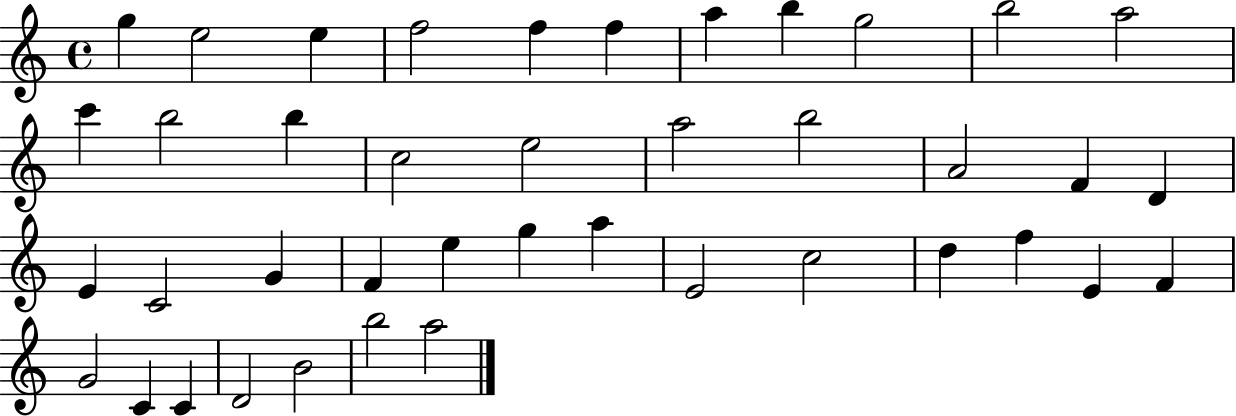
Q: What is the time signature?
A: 4/4